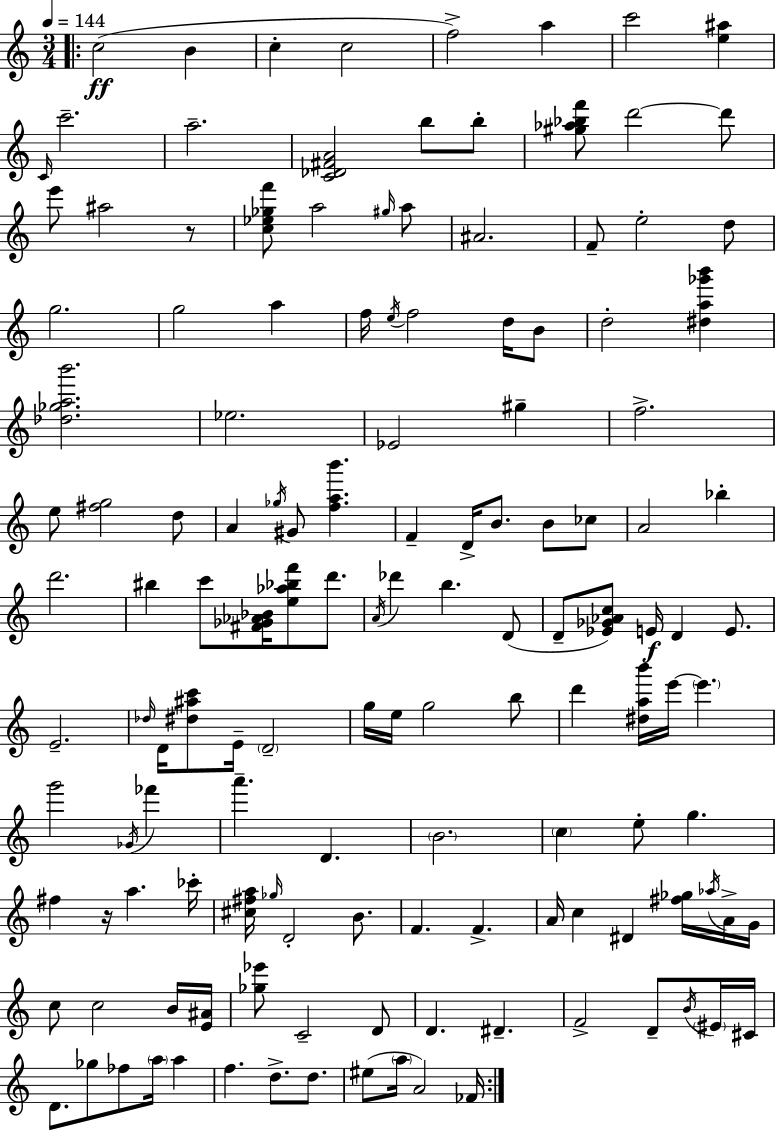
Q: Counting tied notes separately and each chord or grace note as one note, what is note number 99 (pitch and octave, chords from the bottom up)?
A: Gb5